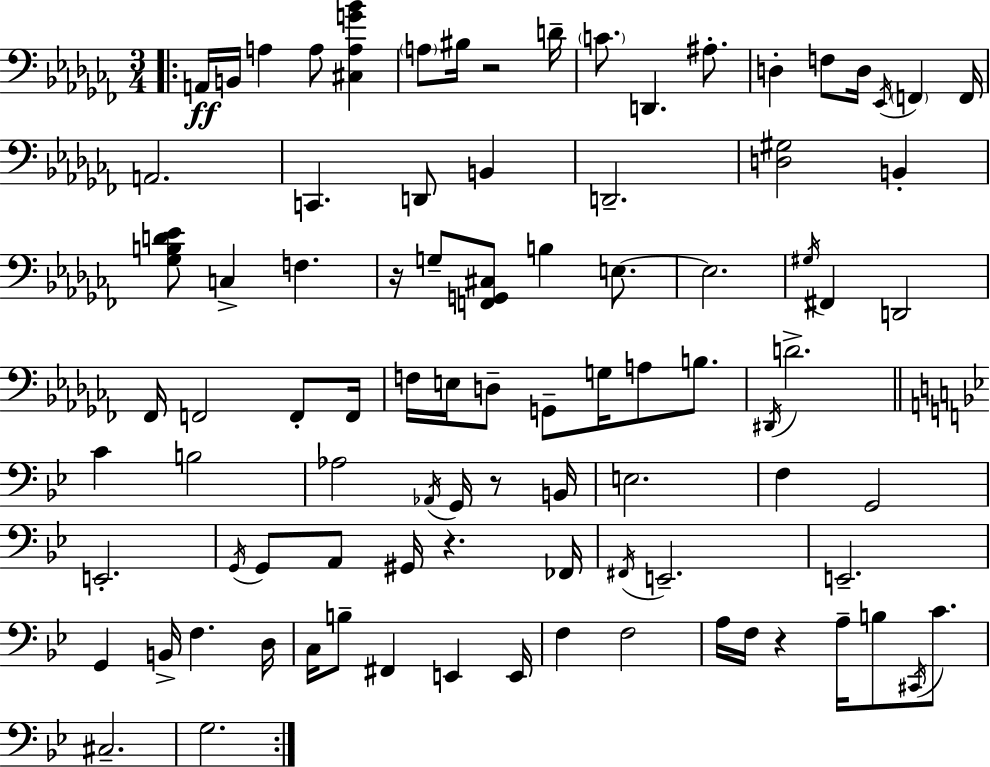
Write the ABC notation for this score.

X:1
T:
M:3/4
L:1/8
K:Abm clef=bass
|: !ff!=A,,/2 =B,,/2 =A,2 =A, [^C,=A,=G_B]2 | =A, ^B,/2 z4 !tenuto!=D/2 | =C3/2 =D,,3 .^A,3/2 | .=D,2 =F, =D,/2 {/E,,/2} =F,,2 =F,,/2 |
=A,,6 | =C,,3 =D,, =B,,2 | !tenuto!=D,,6 | [=D,^G,]4 .=B,,2 |
[G,=B,=DE] !accent!=C,2 =F,3 | z/2 !tenuto!=G, [=F,,=G,,^C,] =B,2 =E,3/2- | =E,6 | {/^G,/2} ^F,,2 =D,,4 |
F,,/2 =F,,4 .=F,, =F,,/2 | =F,/2 =E,/2 !tenuto!=D, !tenuto!=G,, =G,/2 =A, =B,3/2 | {/^D,,/2} !accent!=D6 ||
K:Bb clef=bass
C2 =B,4 | _A,4 {/_A,,/2} G,,/2 z =B,,/2 | =E,6 | F,2 G,,4 |
.=E,,6 | {/G,,/2} G,, A,, ^G,,/2 z3 _F,,/2 | {/^F,,/2} !tenuto!=E,,6 | !tenuto!=E,,6 |
G,,2 !accent!=B,,/2 F,3 D,/2 | C,/2 !tenuto!=B, ^F,,2 =E,,2 =E,,/2 | F,2 F,4 | A,/2 F,/2 z2 !tenuto!A,/2 =B, {/^C,,/2} =C3/2 |
!tenuto!^C,6 | G,6 :|